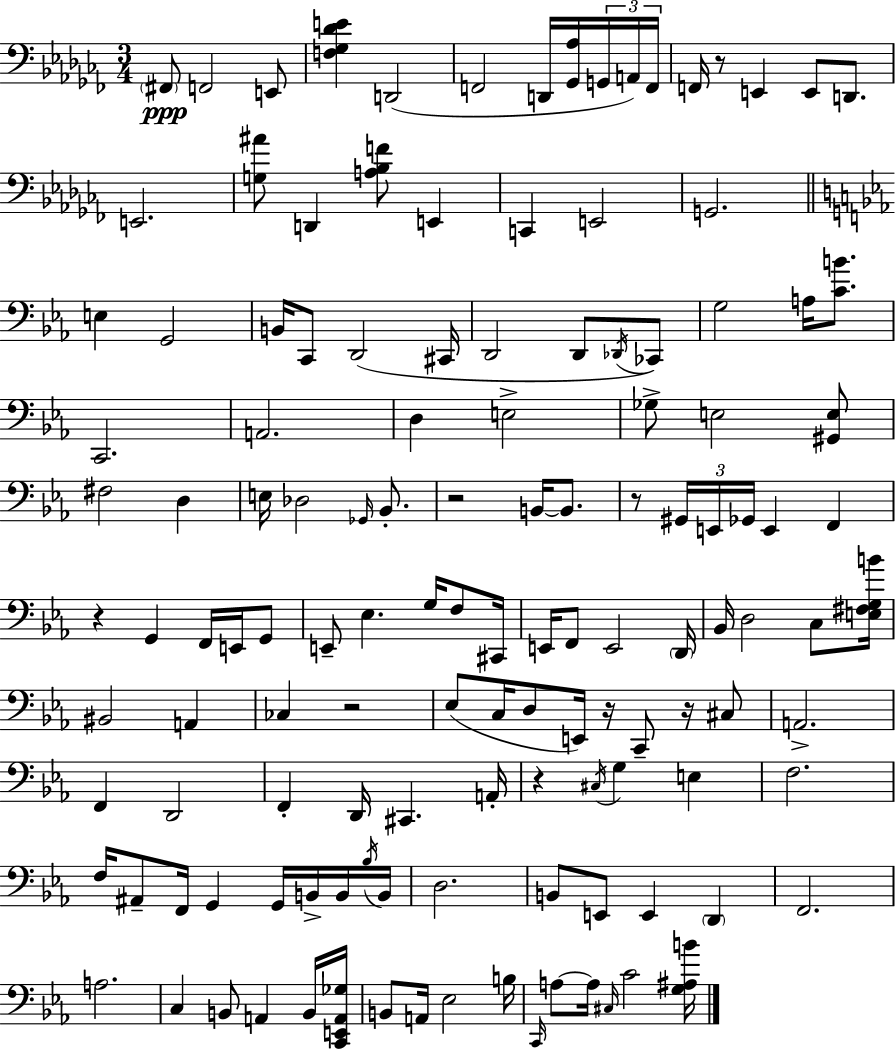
{
  \clef bass
  \numericTimeSignature
  \time 3/4
  \key aes \minor
  \parenthesize fis,8\ppp f,2 e,8 | <f ges des' e'>4 d,2( | f,2 d,16 <ges, aes>16 \tuplet 3/2 { g,16 a,16) f,16 } | f,16 r8 e,4 e,8 d,8. | \break e,2. | <g ais'>8 d,4 <a bes f'>8 e,4 | c,4 e,2 | g,2. | \break \bar "||" \break \key ees \major e4 g,2 | b,16 c,8 d,2( cis,16 | d,2 d,8 \acciaccatura { des,16 }) ces,8 | g2 a16 <c' b'>8. | \break c,2. | a,2. | d4 e2-> | ges8-> e2 <gis, e>8 | \break fis2 d4 | e16 des2 \grace { ges,16 } bes,8.-. | r2 b,16~ b,8. | r8 \tuplet 3/2 { gis,16 e,16 ges,16 } e,4 f,4 | \break r4 g,4 f,16 e,16 g,8 | e,8-- ees4. g16 f8 cis,16 | e,16 f,8 e,2 \parenthesize d,16 | bes,16 d2 c8 <e fis g b'>16 | \break bis,2 a,4 | ces4 r2 | ees8( c16 d8 e,16) r16 c,8-- r16 cis8 | a,2.-> | \break f,4 d,2 | f,4-. d,16 cis,4. a,16-. | r4 \acciaccatura { cis16 } g4 e4 | f2. | \break f16 ais,8-- f,16 g,4 g,16 b,16-> b,16 \acciaccatura { bes16 } b,16 | d2. | b,8 e,8 e,4 \parenthesize d,4 | f,2. | \break a2. | c4 b,8 a,4 b,16 <c, e, a, ges>16 | b,8 a,16 ees2 b16 | \grace { c,16 } a8~ a16 \grace { cis16 } c'2 <g ais b'>16 | \break \bar "|."
}